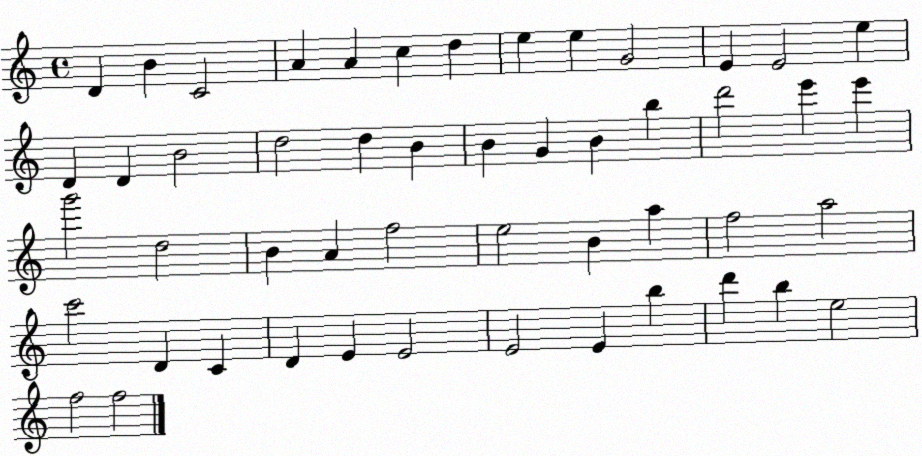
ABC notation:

X:1
T:
M:C
L:1/8
K:C
D2 B2 C4 | A2 A2 c2 d2 | e2 e2 G4 | E2 E4 e2 |
D2 D2 B4 | d4 d2 B2 | B2 G2 B2 b2 | d'4 e'2 e'2 |
g'4 d4 | B2 A2 f4 | e4 B2 a2 | f4 a4 |
c'4 D2 C2 | D2 E2 E4 | E4 E2 b2 | d'2 b2 e4 |
f4 f4 |]